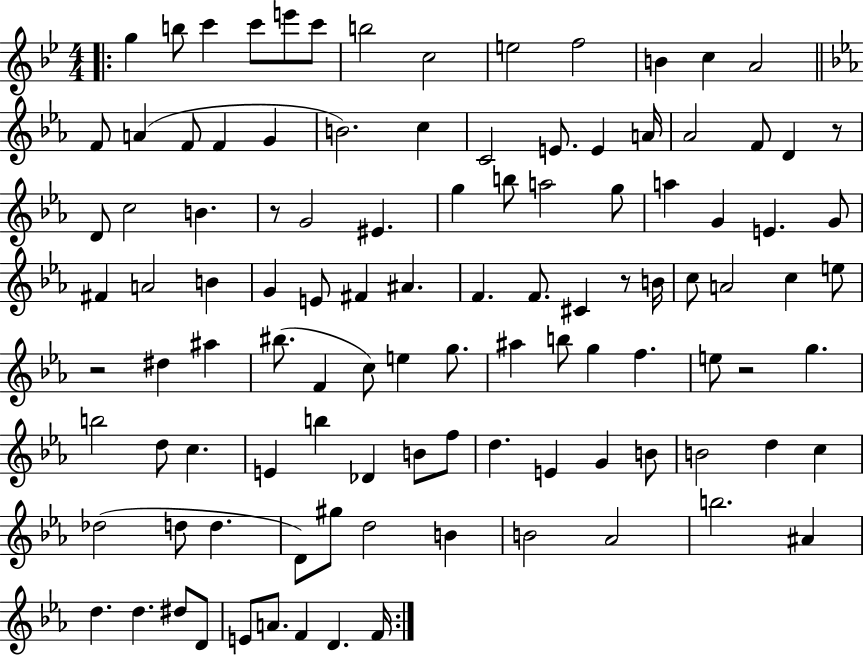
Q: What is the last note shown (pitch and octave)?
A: F4